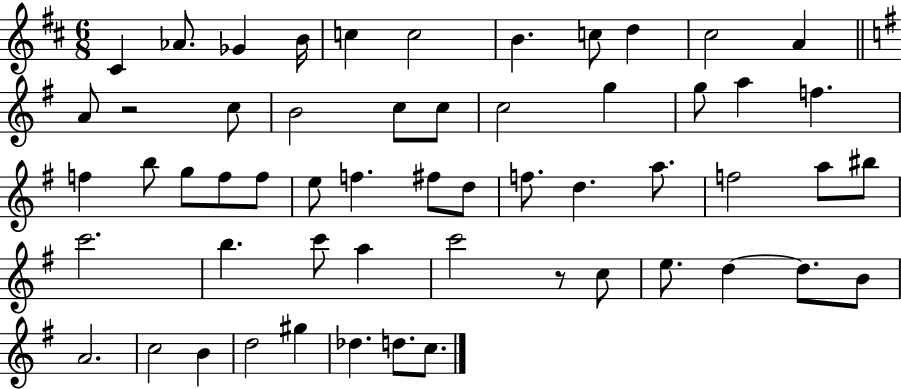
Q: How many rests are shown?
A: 2